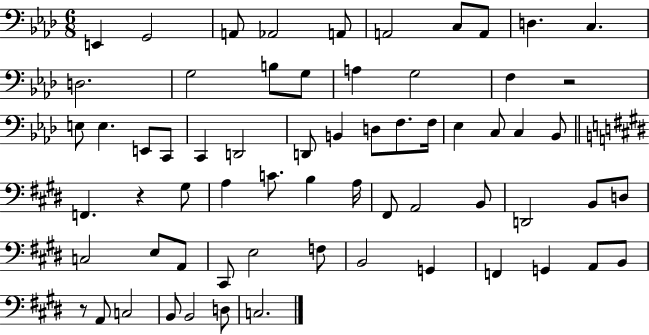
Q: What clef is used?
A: bass